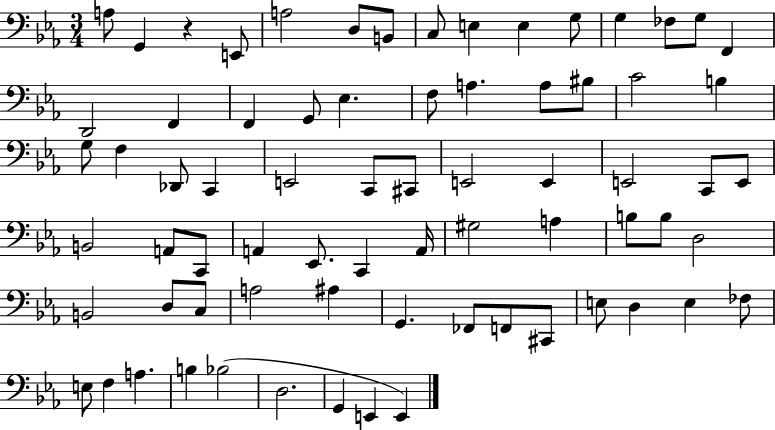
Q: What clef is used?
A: bass